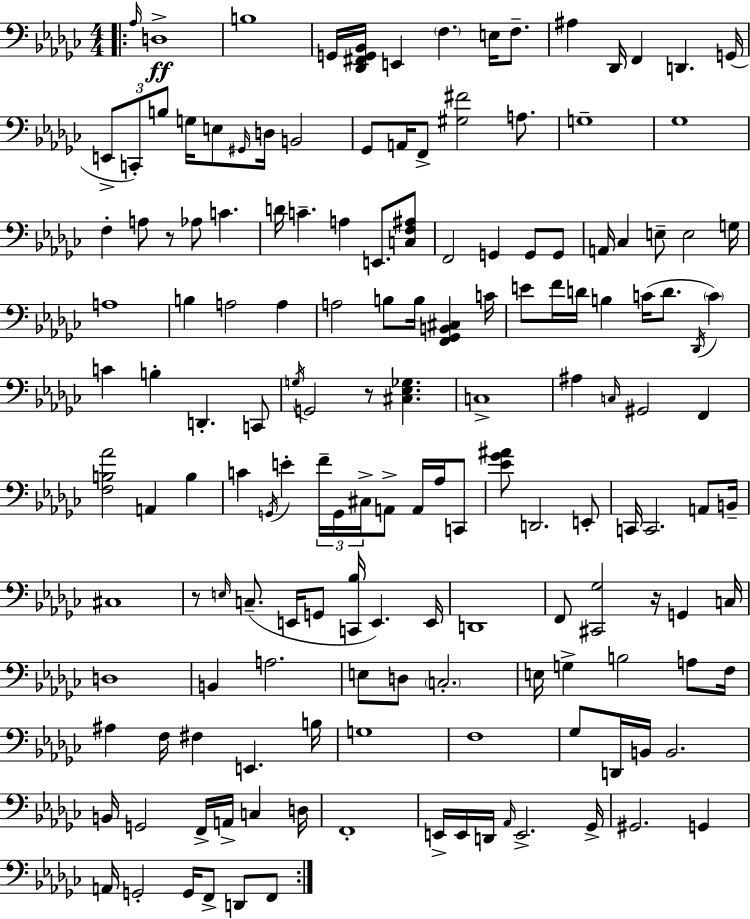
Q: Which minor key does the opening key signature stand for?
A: Eb minor